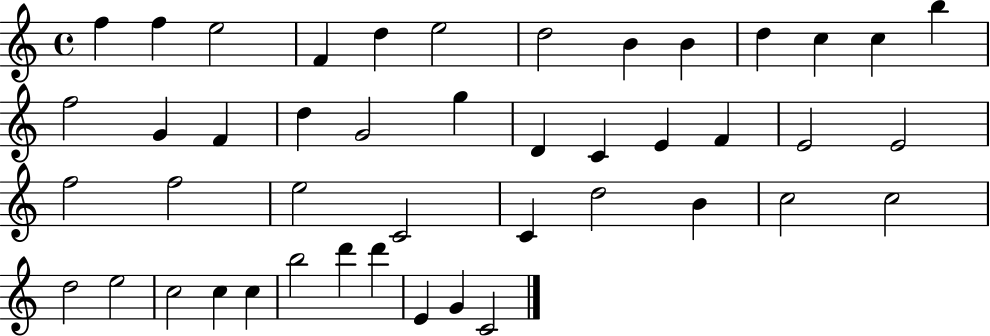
X:1
T:
M:C
L:1/8
K:C
f2 f2 e4 | F2 d2 e4 | d4 B2 B2 | d2 c2 c2 b2 |
f4 G2 F2 | d2 G4 g2 | D2 C2 E2 F2 | E4 E4 |
f4 f4 | e4 C4 | C2 d4 B2 | c4 c4 |
d4 e4 | c4 c2 c2 | b4 d'2 d'2 | E2 G2 C4 |]